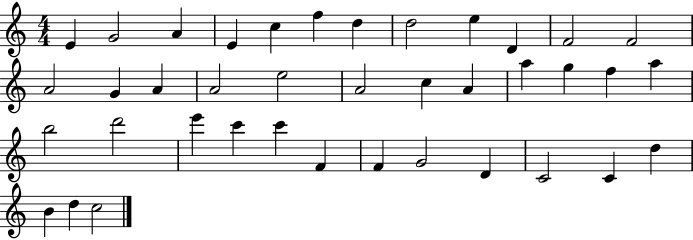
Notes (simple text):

E4/q G4/h A4/q E4/q C5/q F5/q D5/q D5/h E5/q D4/q F4/h F4/h A4/h G4/q A4/q A4/h E5/h A4/h C5/q A4/q A5/q G5/q F5/q A5/q B5/h D6/h E6/q C6/q C6/q F4/q F4/q G4/h D4/q C4/h C4/q D5/q B4/q D5/q C5/h